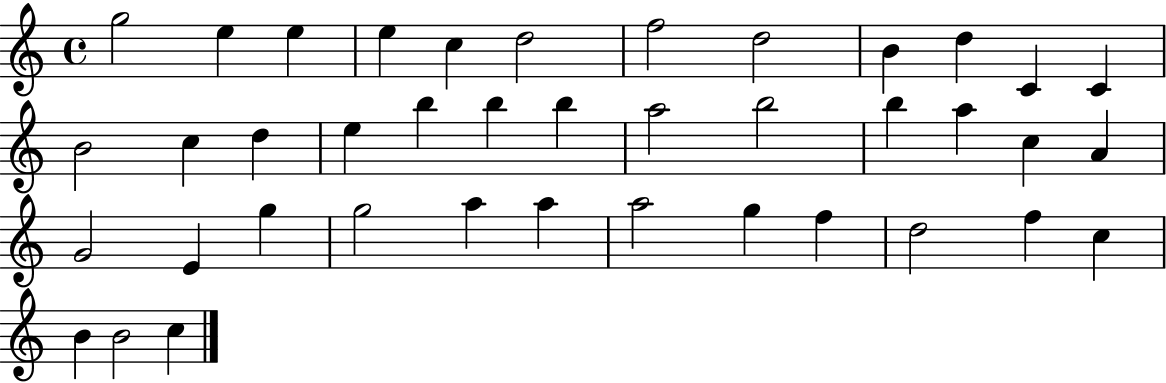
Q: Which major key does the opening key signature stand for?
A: C major